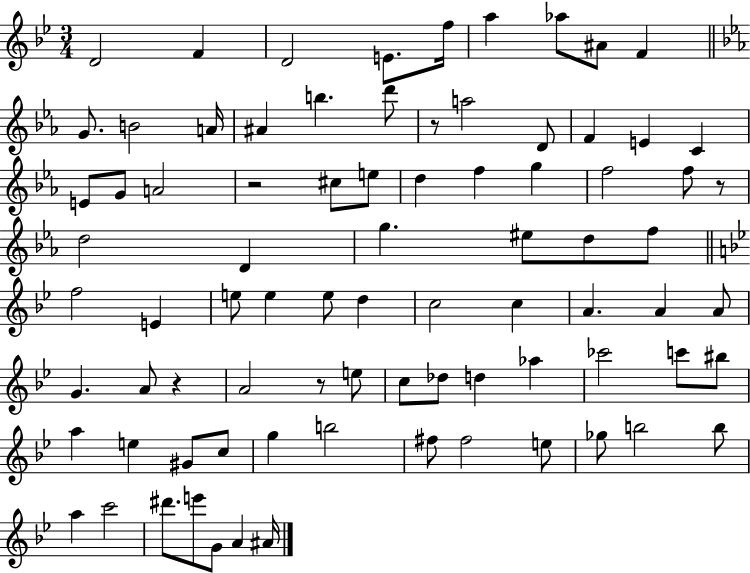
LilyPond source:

{
  \clef treble
  \numericTimeSignature
  \time 3/4
  \key bes \major
  d'2 f'4 | d'2 e'8. f''16 | a''4 aes''8 ais'8 f'4 | \bar "||" \break \key c \minor g'8. b'2 a'16 | ais'4 b''4. d'''8 | r8 a''2 d'8 | f'4 e'4 c'4 | \break e'8 g'8 a'2 | r2 cis''8 e''8 | d''4 f''4 g''4 | f''2 f''8 r8 | \break d''2 d'4 | g''4. eis''8 d''8 f''8 | \bar "||" \break \key bes \major f''2 e'4 | e''8 e''4 e''8 d''4 | c''2 c''4 | a'4. a'4 a'8 | \break g'4. a'8 r4 | a'2 r8 e''8 | c''8 des''8 d''4 aes''4 | ces'''2 c'''8 bis''8 | \break a''4 e''4 gis'8 c''8 | g''4 b''2 | fis''8 fis''2 e''8 | ges''8 b''2 b''8 | \break a''4 c'''2 | dis'''8. e'''8 g'8 a'4 ais'16 | \bar "|."
}